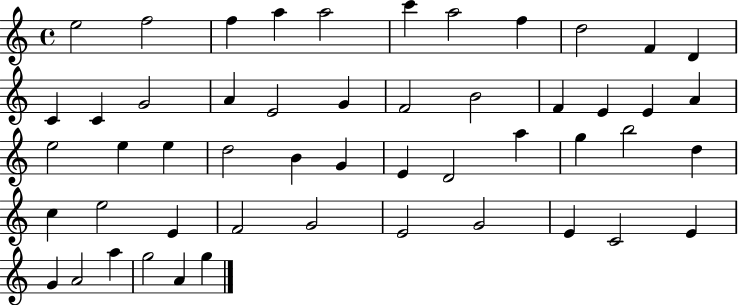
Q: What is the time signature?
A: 4/4